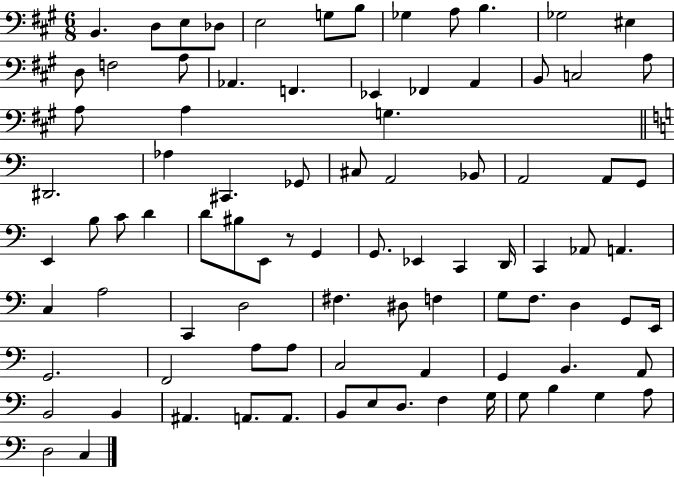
B2/q. D3/e E3/e Db3/e E3/h G3/e B3/e Gb3/q A3/e B3/q. Gb3/h E#3/q D3/e F3/h A3/e Ab2/q. F2/q. Eb2/q Fb2/q A2/q B2/e C3/h A3/e A3/e A3/q G3/q. D#2/h. Ab3/q C#2/q. Gb2/e C#3/e A2/h Bb2/e A2/h A2/e G2/e E2/q B3/e C4/e D4/q D4/e B#3/e E2/e R/e G2/q G2/e. Eb2/q C2/q D2/s C2/q Ab2/e A2/q. C3/q A3/h C2/q D3/h F#3/q. D#3/e F3/q G3/e F3/e. D3/q G2/e E2/s G2/h. F2/h A3/e A3/e C3/h A2/q G2/q B2/q. A2/e B2/h B2/q A#2/q. A2/e. A2/e. B2/e E3/e D3/e. F3/q G3/s G3/e B3/q G3/q A3/e D3/h C3/q